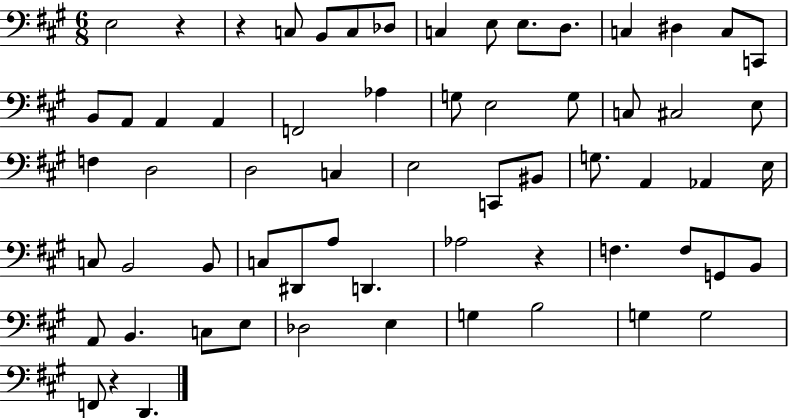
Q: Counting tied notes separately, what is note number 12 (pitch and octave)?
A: C3